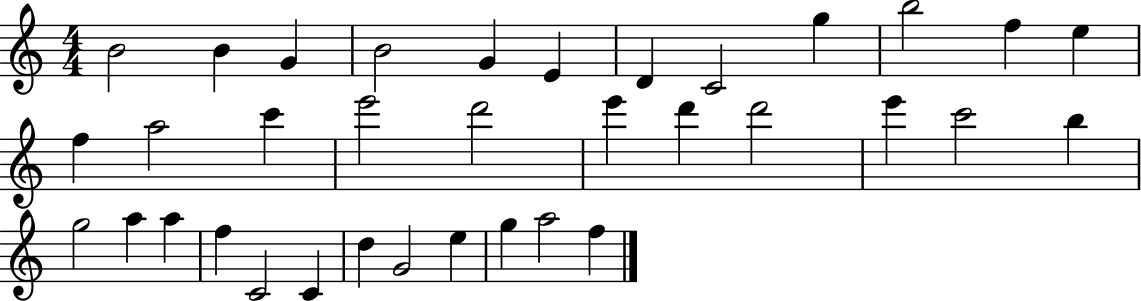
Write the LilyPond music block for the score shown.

{
  \clef treble
  \numericTimeSignature
  \time 4/4
  \key c \major
  b'2 b'4 g'4 | b'2 g'4 e'4 | d'4 c'2 g''4 | b''2 f''4 e''4 | \break f''4 a''2 c'''4 | e'''2 d'''2 | e'''4 d'''4 d'''2 | e'''4 c'''2 b''4 | \break g''2 a''4 a''4 | f''4 c'2 c'4 | d''4 g'2 e''4 | g''4 a''2 f''4 | \break \bar "|."
}